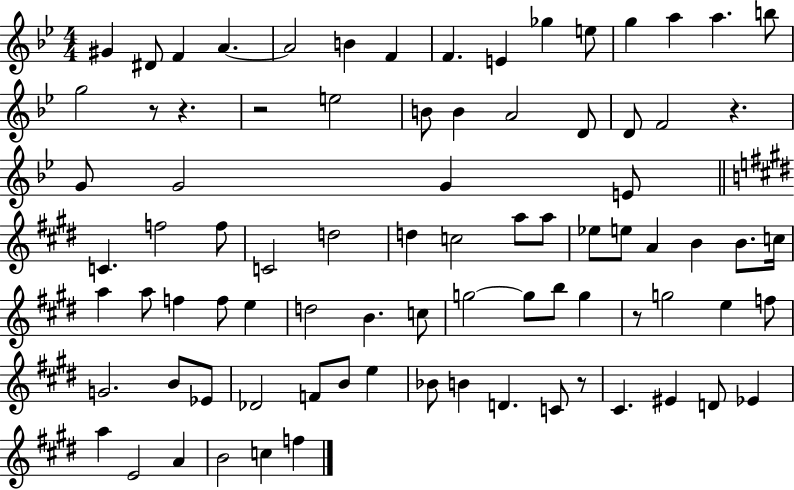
G#4/q D#4/e F4/q A4/q. A4/h B4/q F4/q F4/q. E4/q Gb5/q E5/e G5/q A5/q A5/q. B5/e G5/h R/e R/q. R/h E5/h B4/e B4/q A4/h D4/e D4/e F4/h R/q. G4/e G4/h G4/q E4/e C4/q. F5/h F5/e C4/h D5/h D5/q C5/h A5/e A5/e Eb5/e E5/e A4/q B4/q B4/e. C5/s A5/q A5/e F5/q F5/e E5/q D5/h B4/q. C5/e G5/h G5/e B5/e G5/q R/e G5/h E5/q F5/e G4/h. B4/e Eb4/e Db4/h F4/e B4/e E5/q Bb4/e B4/q D4/q. C4/e R/e C#4/q. E#4/q D4/e Eb4/q A5/q E4/h A4/q B4/h C5/q F5/q